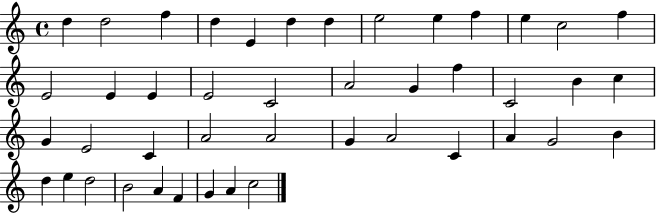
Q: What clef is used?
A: treble